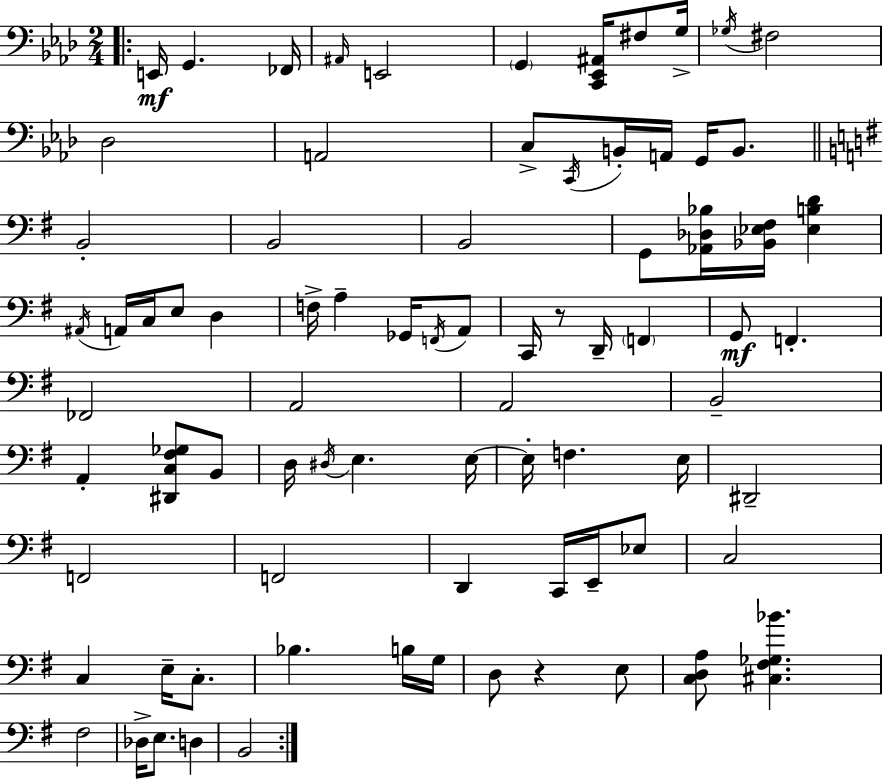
X:1
T:
M:2/4
L:1/8
K:Ab clef=bass
|: !mf!=E,,/2 G,,3 _F,,/2 | {^A,,/2} =E,,4 | G,,2 [C,,E,,^A,,]/2 ^F, !accent!G,/2 | {/_G,/2} ^F,4 |
D,4 | =A,,4 | !accent!C, {/C,,/2} .=B,,/2 =A,,/2 G,,/2 =B,,3/2 ||
K:G clef=bass
.B,,4 | B,,4 | B,,4 | G,, [_A,,_D,_B,]/2 [_B,,_E,F,]/2 [_E,=B,=D]2 |
{/^A,,/2} =A,,/2 C,/2 E, D,2 | !accent!=F,/2 !tenuto!A,2 _G,,/2 {/=F,,/2} A,, | C,,/2 z !tenuto!D,,/2 =F,,2 | !mf!G,, .=F,,3 |
_F,,4 | A,,4 | A,,4 | !tenuto!B,,4 |
.A,,2 [^D,,C,F,_G,] B,, | D,/2 {/^D,/2} E,3 E,/2- | .E,/2 =F,3 E,/2 | !tenuto!^D,,4 |
=F,,4 | =F,,4 | D,,2 C,,/2 !tenuto!E,,/2 _E, | C,4 |
C,2 !tenuto!E,/2 .C,3/2 | _B,3 =B,/2 G,/2 | D, z2 E, | [C,D,A,] [^C,F,_G,_B]3 |
F,4 | !accent!_D,/2 E,3/2 =D,2 | B,,4 :|